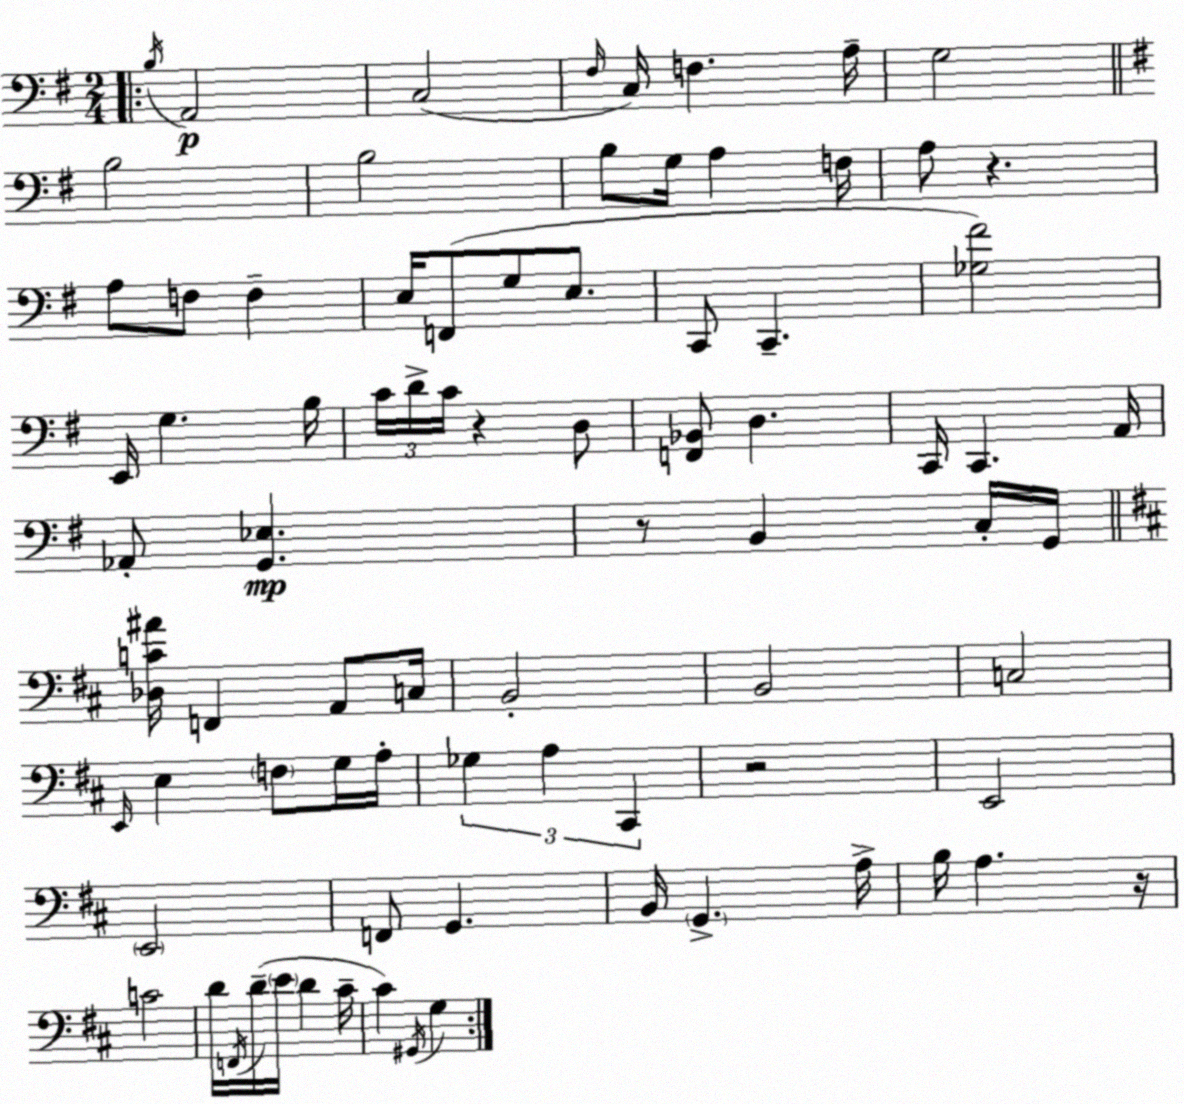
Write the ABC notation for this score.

X:1
T:
M:2/4
L:1/8
K:G clef=bass
|: {/B,/2} !p!A,,4 | (C,4 | {F,/2} C,/2) =F,3 !tenuto!A,/2 | G,4 ||
K:Em clef=bass
B,4 | B,4 | B, G,/2 A,2 =F,/2 | A, z3 |
A, =F, !tenuto!=F,2 | E,/2 (=F,, G, E,3/2 | C,, !tenuto!C,,3 | [_G,F]4) |
E,,/2 G,3 B,/2 | (3C/2 !accent!D/2 C/2 z2 D, | [=F,,_B,,] D,3 | C,,/2 C,,3 A,,/2 |
._A,, !mp![G,,_E,]3 | z B,,2 .C,/2 G,,/2 ||
K:D clef=bass
[_D,=C^A]/2 =F,,2 =A,, =C,/2 | .B,,4 | B,,4 | =C,4 |
{E,,/2} E,2 =F, G,/2 .A,/2 | (3_G,2 A,2 C,,2 | z4 | E,,4 |
E,,4 | =F,, G,,3 | B,,/2 !accent!G,,3 !accent!A,/2 | B,/2 A,3 z/2 |
=C4 | D/2 {/=F,,/2} (!tenuto!D/2 E/2 D2 !tenuto!C/2 | C2) {/^G,,/2} =G,2 :|